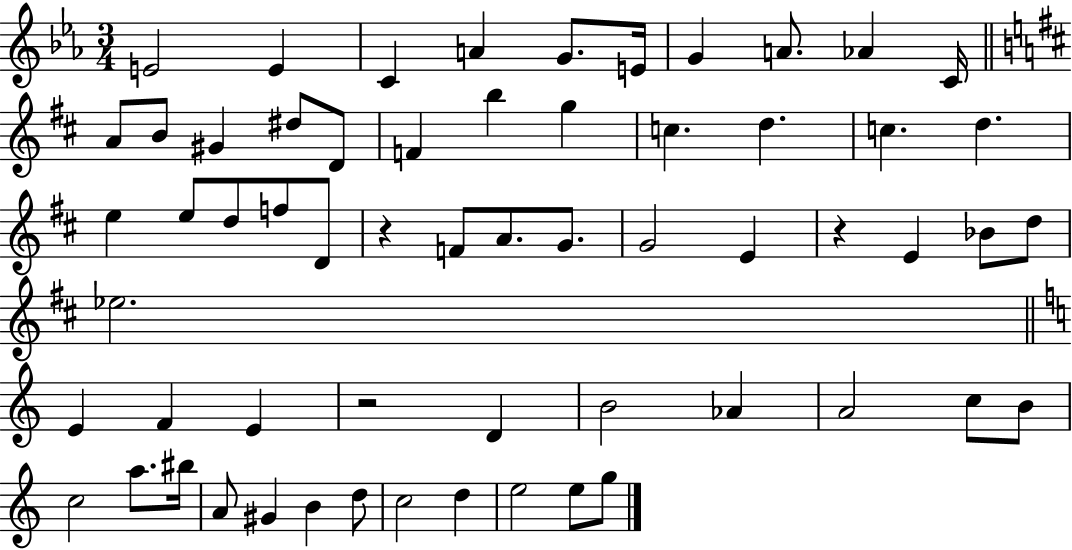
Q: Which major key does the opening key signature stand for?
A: Eb major